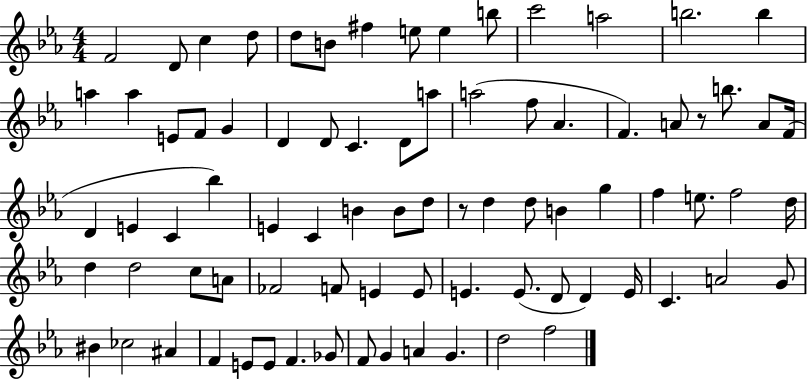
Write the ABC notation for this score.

X:1
T:
M:4/4
L:1/8
K:Eb
F4 D c2 d | d =B ^f2 =e =e2 =b | c'4 =a4 | =b6 =b2 |
=a2 =a2 =E F G2 | D2 D C3 D =a | (=a4 f _A3 | F3) =A z =b3/2 =A (F/2 |
D2 =E2 C2 b2) | =E2 C2 =B2 =B d | z d2 d =B2 g2 | f2 =e3/2 f4 d/2 |
d2 d4 c =A | _F4 =F =E2 =E | =E3 (=E3/2 D D2) =E/2 | C3 =A4 G |
^B2 _c4 ^A2 | F2 =E =E F3 _G | F G2 =A2 G3 | d4 f4 |]